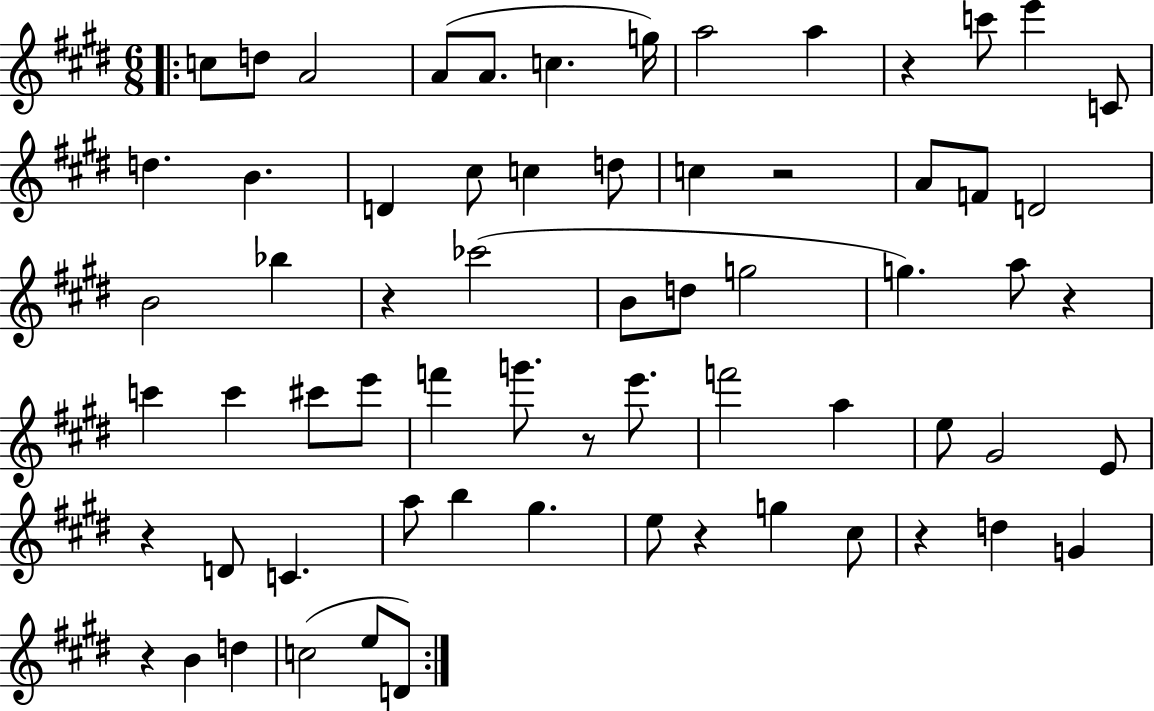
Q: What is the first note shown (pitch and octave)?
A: C5